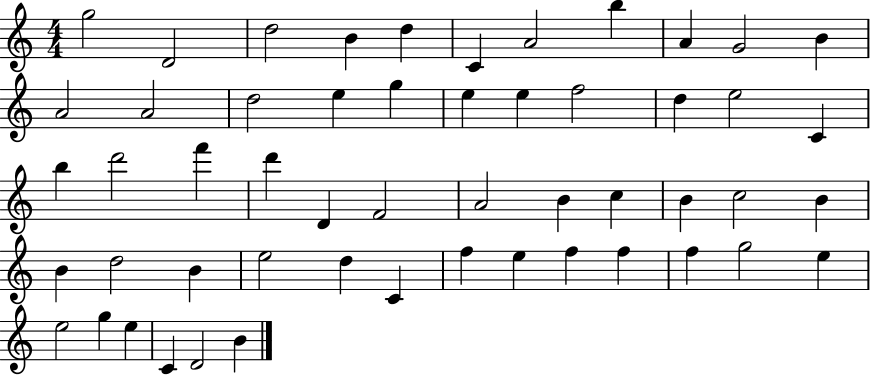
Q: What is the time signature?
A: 4/4